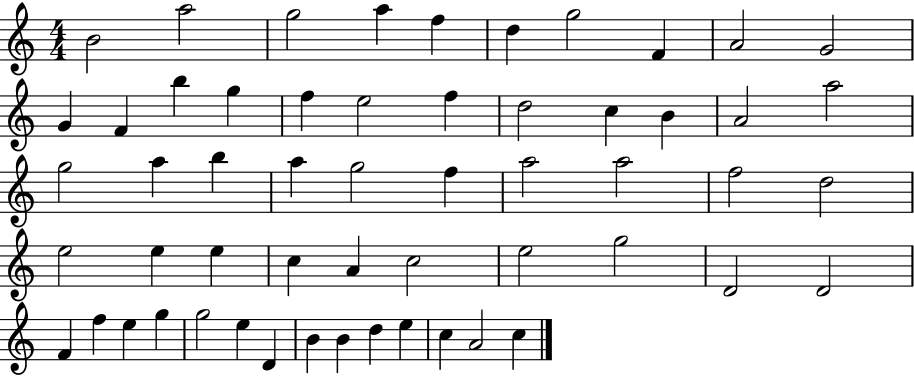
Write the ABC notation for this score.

X:1
T:
M:4/4
L:1/8
K:C
B4 a4 | g4 a2 f2 | d2 g4 F2 | A4 G4 |
G2 F2 b2 g2 | f2 e4 f2 | d4 c2 B2 | A4 a4 |
g4 a2 b2 | a2 g4 f2 | a4 a4 | f4 d4 |
e4 e2 e2 | c2 A2 c4 | e4 g4 | D4 D4 |
F2 f2 e2 g2 | g4 e2 D2 | B2 B2 d2 e2 | c2 A4 c2 |]